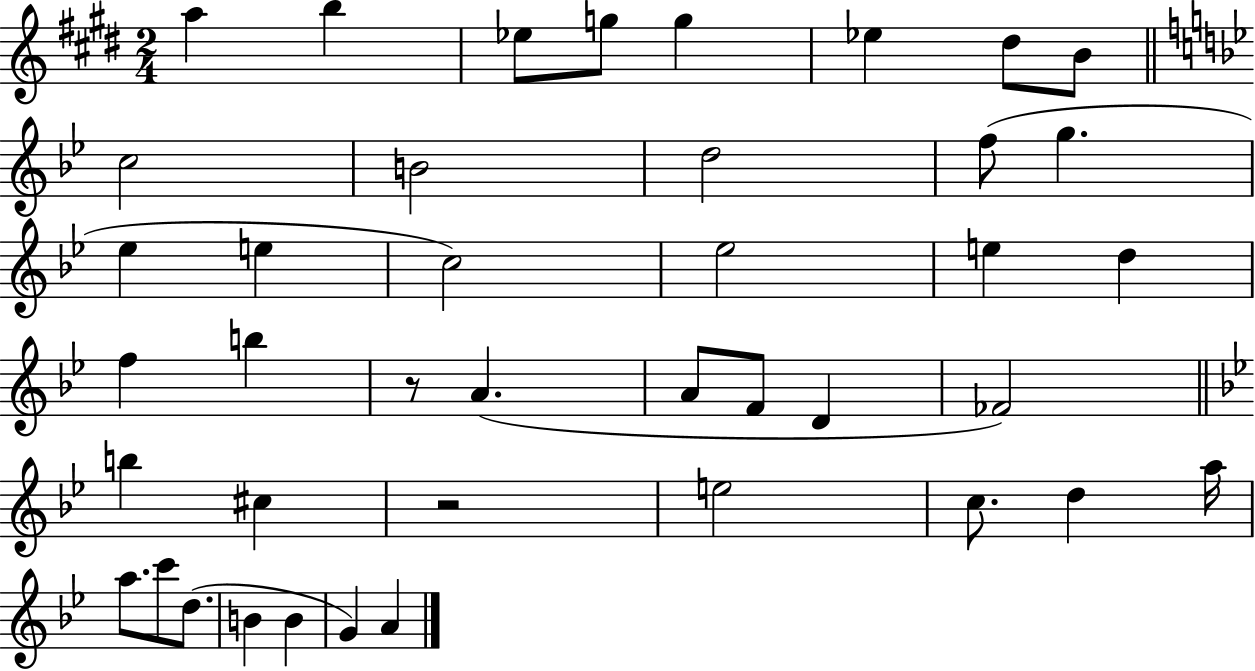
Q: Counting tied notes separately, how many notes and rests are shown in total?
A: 41